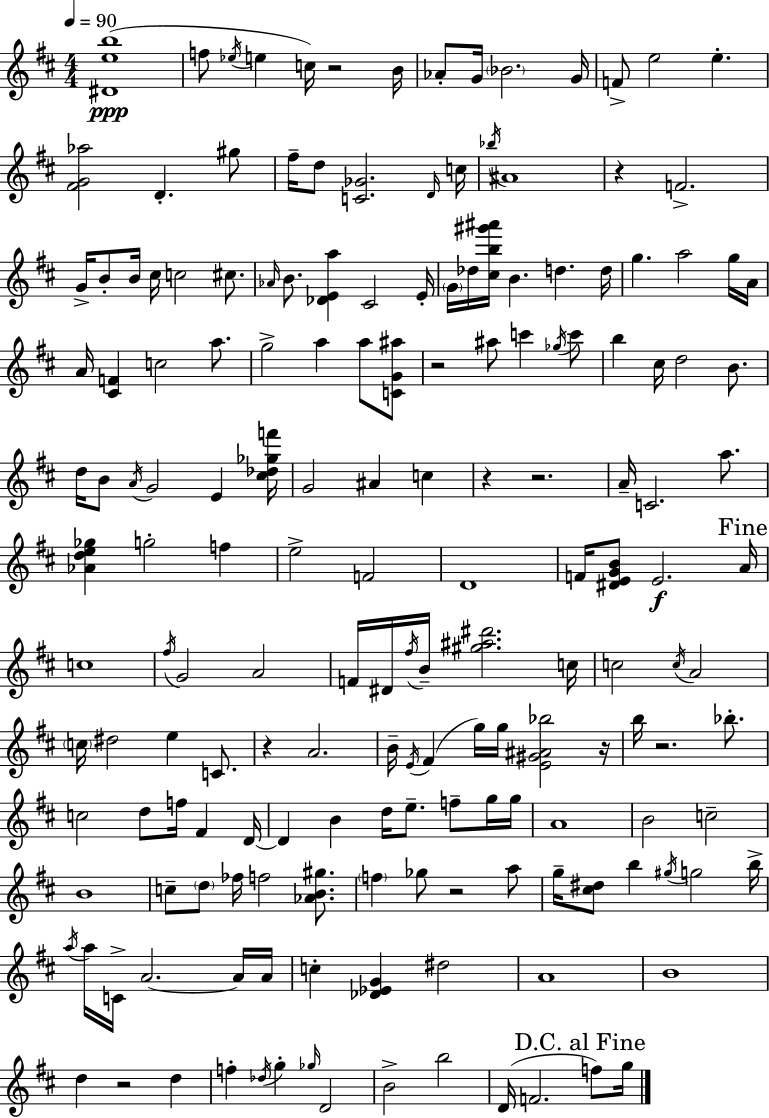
[D#4,E5,B5]/w F5/e {Eb5/s} E5/q C5/s R/h B4/s Ab4/e G4/s Bb4/h. G4/s F4/e E5/h E5/q. [F#4,G4,Ab5]/h D4/q. G#5/e F#5/s D5/e [C4,Gb4]/h. {D4/s} C5/s {Bb5/s} A#4/w R/q F4/h. G4/s B4/e B4/s C#5/s C5/h C#5/e. {Ab4/s} B4/e. [Db4,E4,A5]/q C#4/h E4/s G4/s Db5/s [C#5,B5,G#6,A#6]/s B4/q. D5/q. D5/s G5/q. A5/h G5/s A4/s A4/s [C#4,F4]/q C5/h A5/e. G5/h A5/q A5/e [C4,G4,A#5]/e R/h A#5/e C6/q {Gb5/s} C6/e B5/q C#5/s D5/h B4/e. D5/s B4/e {A4/s} G4/h E4/q [C#5,Db5,Gb5,F6]/s G4/h A#4/q C5/q R/q R/h. A4/s C4/h. A5/e. [Ab4,D5,E5,Gb5]/q G5/h F5/q E5/h F4/h D4/w F4/s [D#4,E4,G4,B4]/e E4/h. A4/s C5/w {F#5/s} G4/h A4/h F4/s D#4/s {F#5/s} B4/s [G#5,A#5,D#6]/h. C5/s C5/h {C5/s} A4/h C5/s D#5/h E5/q C4/e. R/q A4/h. B4/s {E4/s} F#4/q G5/s G5/s [E4,G#4,A#4,Bb5]/h R/s B5/s R/h. Bb5/e. C5/h D5/e F5/s F#4/q D4/s D4/q B4/q D5/s E5/e. F5/e G5/s G5/s A4/w B4/h C5/h B4/w C5/e D5/e Fb5/s F5/h [Ab4,B4,G#5]/e. F5/q Gb5/e R/h A5/e G5/s [C#5,D#5]/e B5/q {G#5/s} G5/h B5/s {A5/s} A5/s C4/s A4/h. A4/s A4/s C5/q [Db4,Eb4,G4]/q D#5/h A4/w B4/w D5/q R/h D5/q F5/q {Db5/s} G5/q {Gb5/s} D4/h B4/h B5/h D4/s F4/h. F5/e G5/s